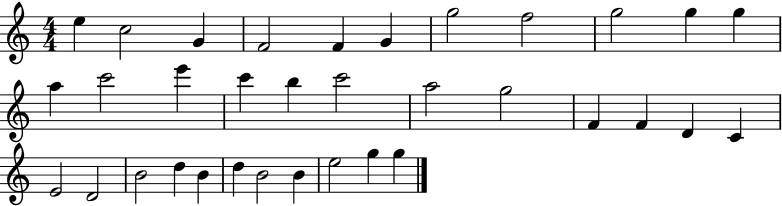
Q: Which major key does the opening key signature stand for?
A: C major